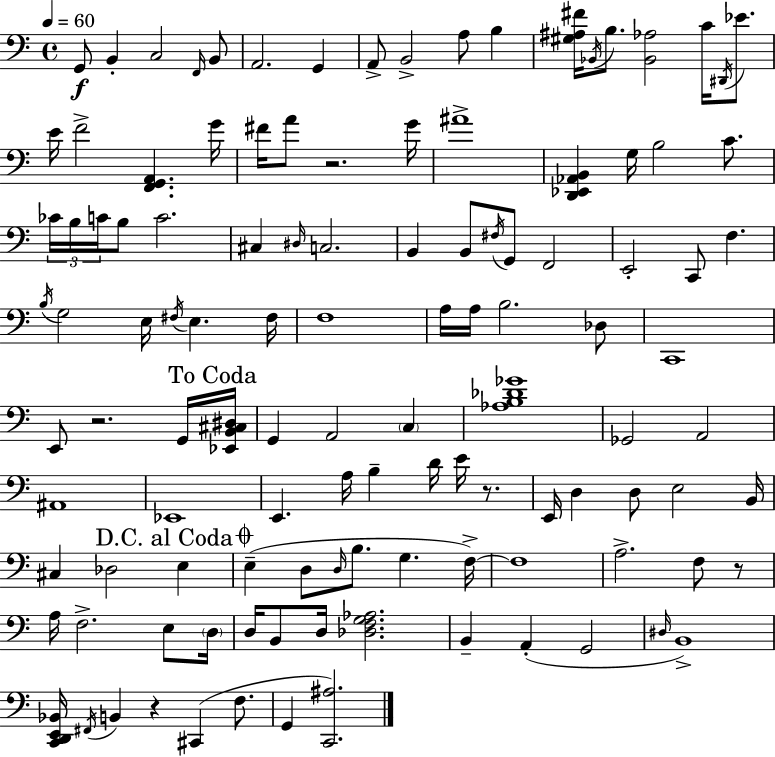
{
  \clef bass
  \time 4/4
  \defaultTimeSignature
  \key c \major
  \tempo 4 = 60
  g,8\f b,4-. c2 \grace { f,16 } b,8 | a,2. g,4 | a,8-> b,2-> a8 b4 | <gis ais fis'>16 \acciaccatura { bes,16 } b8. <bes, aes>2 c'16 \acciaccatura { dis,16 } ees'8. | \break e'16 f'2-> <f, g, a,>4. g'16 | fis'16 a'8 r2. g'16 | ais'1-> | <d, ees, aes, b,>4 g16 b2 c'8. | \break \tuplet 3/2 { ces'16 b16 c'16 } b8 c'2. | cis4 \grace { dis16 } c2. | b,4 b,8 \acciaccatura { fis16 } g,8 f,2 | e,2-. c,8 f4. | \break \acciaccatura { b16 } g2 e16 \acciaccatura { fis16 } e4. fis16 | f1 | a16 a16 b2. des8 | c,1 | \break e,8 r2. g,16 <ees, b, cis dis>16 | \once \override Score.RehearsalMark.break-visibility = #begin-of-line-invisible \once \override Score.RehearsalMark.self-alignment-X = #RIGHT \mark "To Coda" g,4 a,2 \parenthesize c4 | <aes b des' ges'>1 | ges,2 a,2 | \break ais,1 | ees,1 | e,4. a16 b4-- d'16 e'16 r8. | e,16 d4 d8 e2 b,16 | \break cis4 des2 e4 | \once \override Score.RehearsalMark.break-visibility = #begin-of-line-invisible \once \override Score.RehearsalMark.self-alignment-X = #RIGHT \mark "D.C. al Coda" <>^\markup { \musicglyph "scripts.coda" } e4--( d8 \grace { d16 } b8. g4. f16->~) | f1 | a2.-> f8 r8 | \break a16 f2.-> e8 \parenthesize d16 | d16 b,8 d16 <des f g aes>2. | b,4-- a,4-.( g,2 | \grace { dis16 }) b,1-> | \break <c, d, e, bes,>16 \acciaccatura { fis,16 } b,4 r4 cis,4( f8. | g,4 <c, ais>2.) | \bar "|."
}